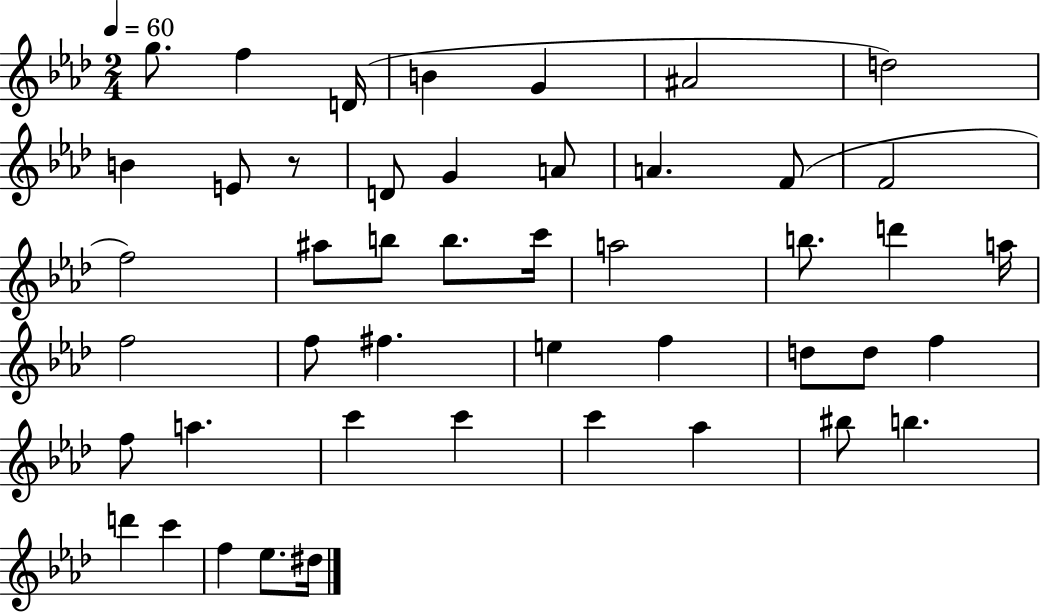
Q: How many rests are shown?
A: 1